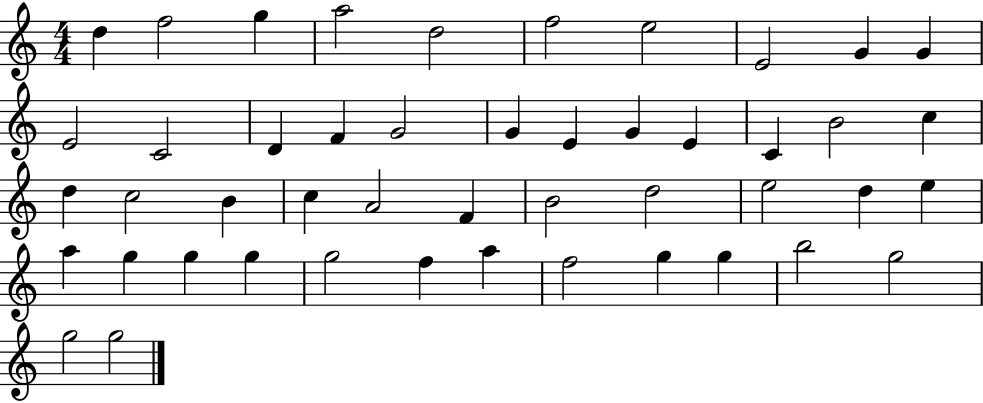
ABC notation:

X:1
T:
M:4/4
L:1/8
K:C
d2 f4 g2 | a4 d4 | f4 e4 | E4 G2 G2 |
E4 C4 | D2 F2 G4 | G2 E2 G2 E2 | C2 B4 c2 |
d2 c4 B2 | c2 A4 F2 | B4 d4 | e4 d2 e2 |
a2 g2 g2 g2 | g4 f2 a2 | f4 g2 g2 | b4 g4 |
g4 g4 |]